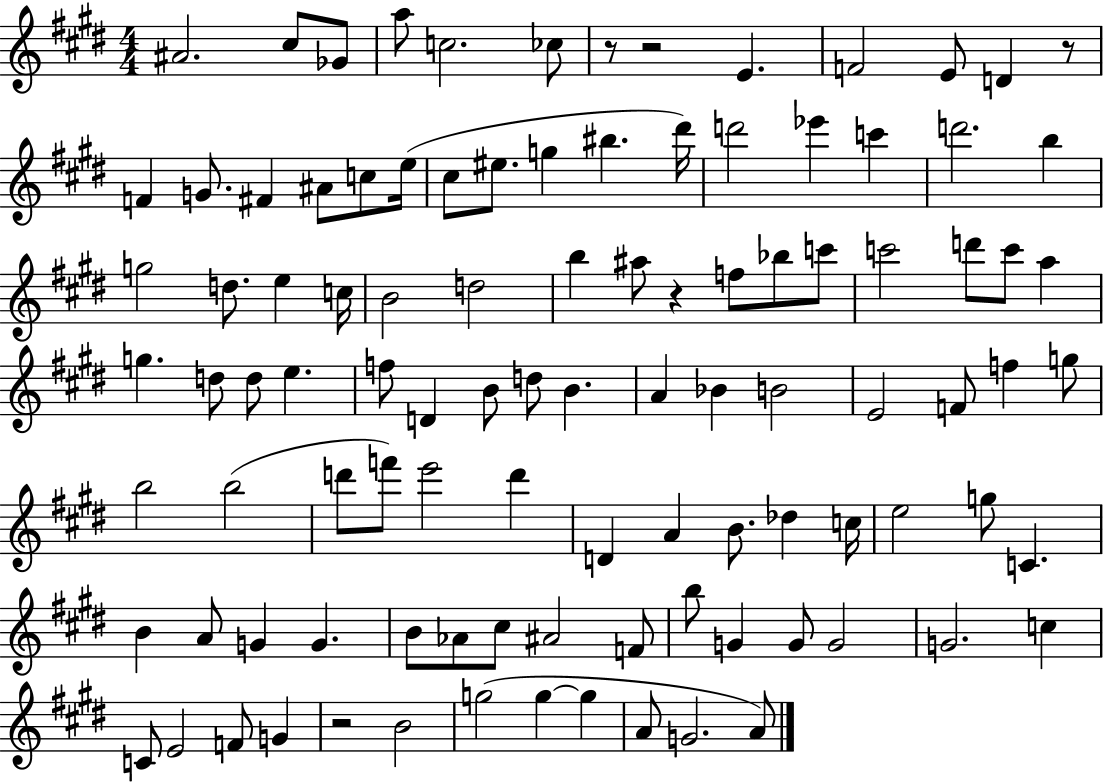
A#4/h. C#5/e Gb4/e A5/e C5/h. Cb5/e R/e R/h E4/q. F4/h E4/e D4/q R/e F4/q G4/e. F#4/q A#4/e C5/e E5/s C#5/e E#5/e. G5/q B#5/q. D#6/s D6/h Eb6/q C6/q D6/h. B5/q G5/h D5/e. E5/q C5/s B4/h D5/h B5/q A#5/e R/q F5/e Bb5/e C6/e C6/h D6/e C6/e A5/q G5/q. D5/e D5/e E5/q. F5/e D4/q B4/e D5/e B4/q. A4/q Bb4/q B4/h E4/h F4/e F5/q G5/e B5/h B5/h D6/e F6/e E6/h D6/q D4/q A4/q B4/e. Db5/q C5/s E5/h G5/e C4/q. B4/q A4/e G4/q G4/q. B4/e Ab4/e C#5/e A#4/h F4/e B5/e G4/q G4/e G4/h G4/h. C5/q C4/e E4/h F4/e G4/q R/h B4/h G5/h G5/q G5/q A4/e G4/h. A4/e